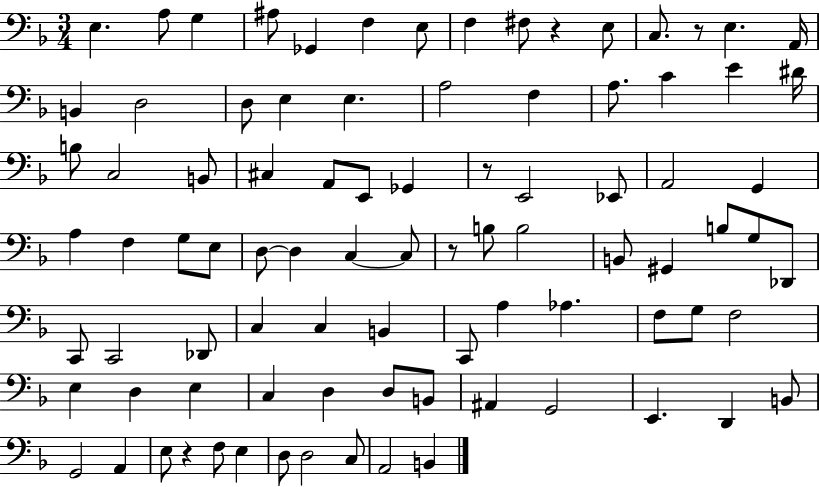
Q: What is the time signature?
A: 3/4